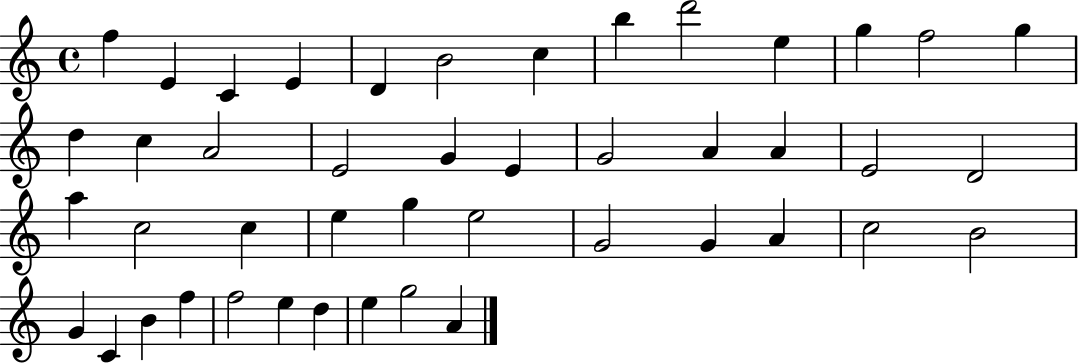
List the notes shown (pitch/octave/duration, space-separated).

F5/q E4/q C4/q E4/q D4/q B4/h C5/q B5/q D6/h E5/q G5/q F5/h G5/q D5/q C5/q A4/h E4/h G4/q E4/q G4/h A4/q A4/q E4/h D4/h A5/q C5/h C5/q E5/q G5/q E5/h G4/h G4/q A4/q C5/h B4/h G4/q C4/q B4/q F5/q F5/h E5/q D5/q E5/q G5/h A4/q